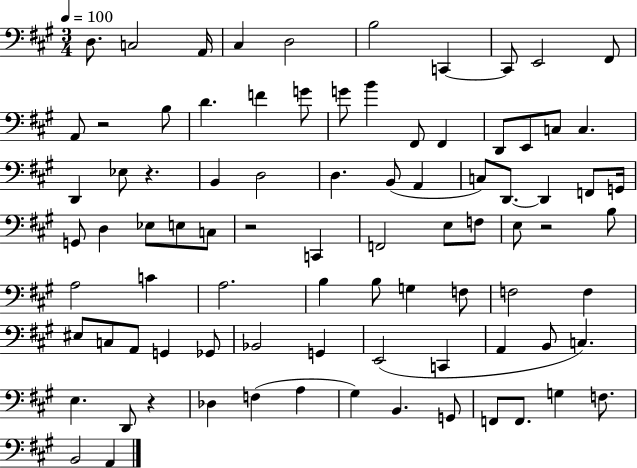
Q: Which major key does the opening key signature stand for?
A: A major